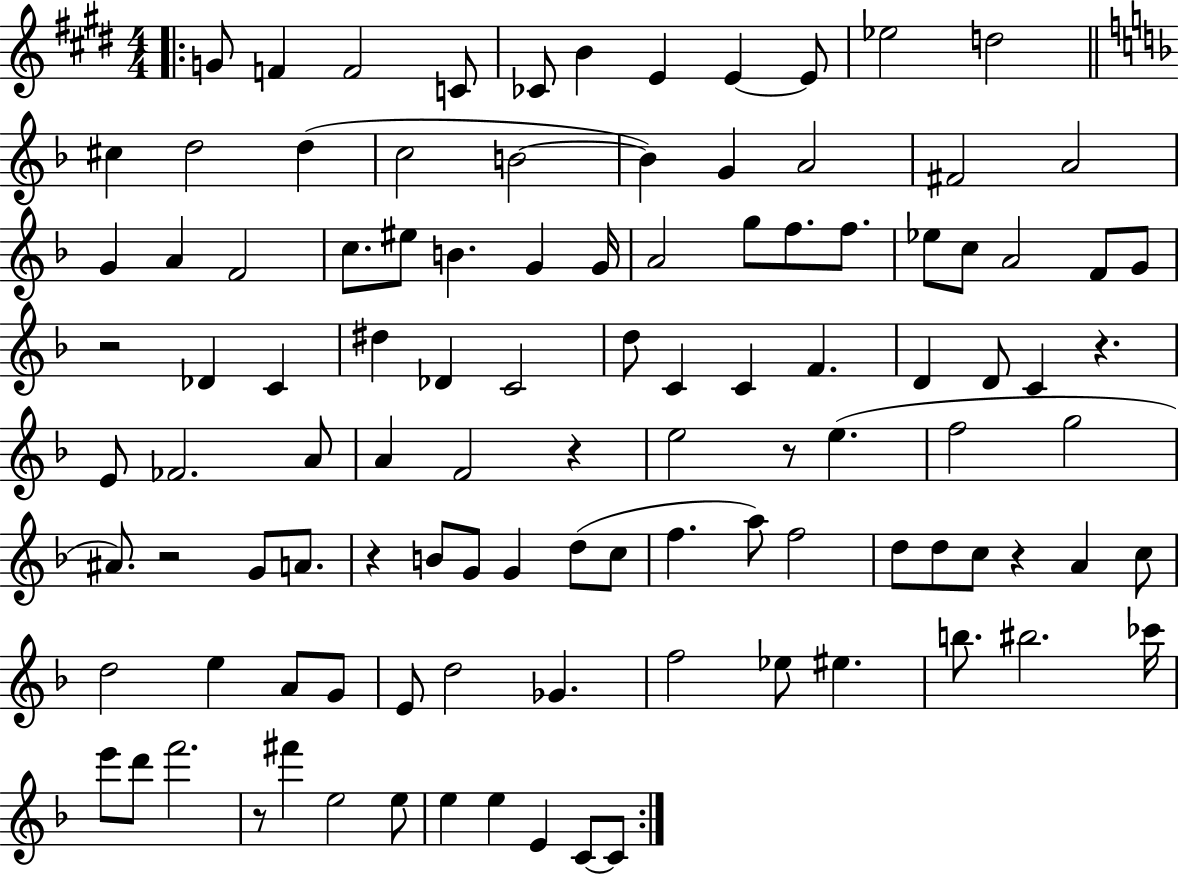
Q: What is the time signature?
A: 4/4